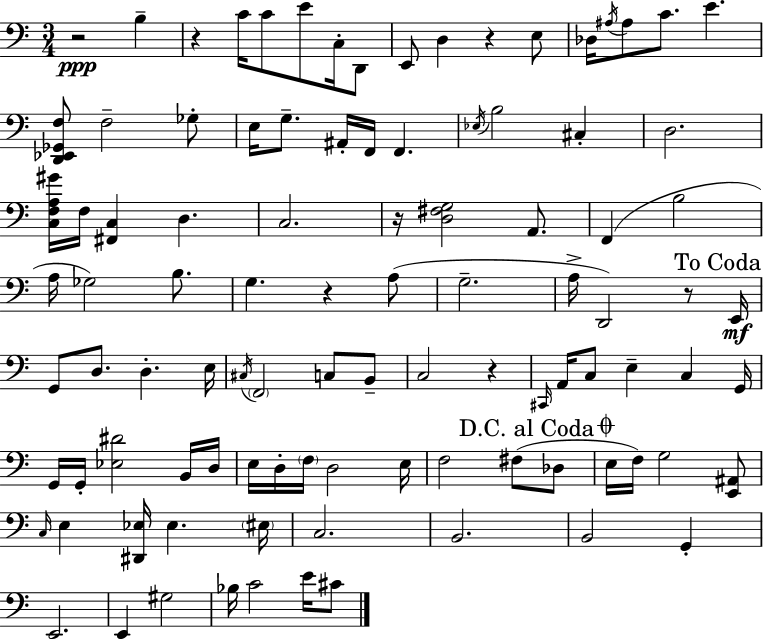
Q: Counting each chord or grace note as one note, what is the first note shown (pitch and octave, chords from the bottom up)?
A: B3